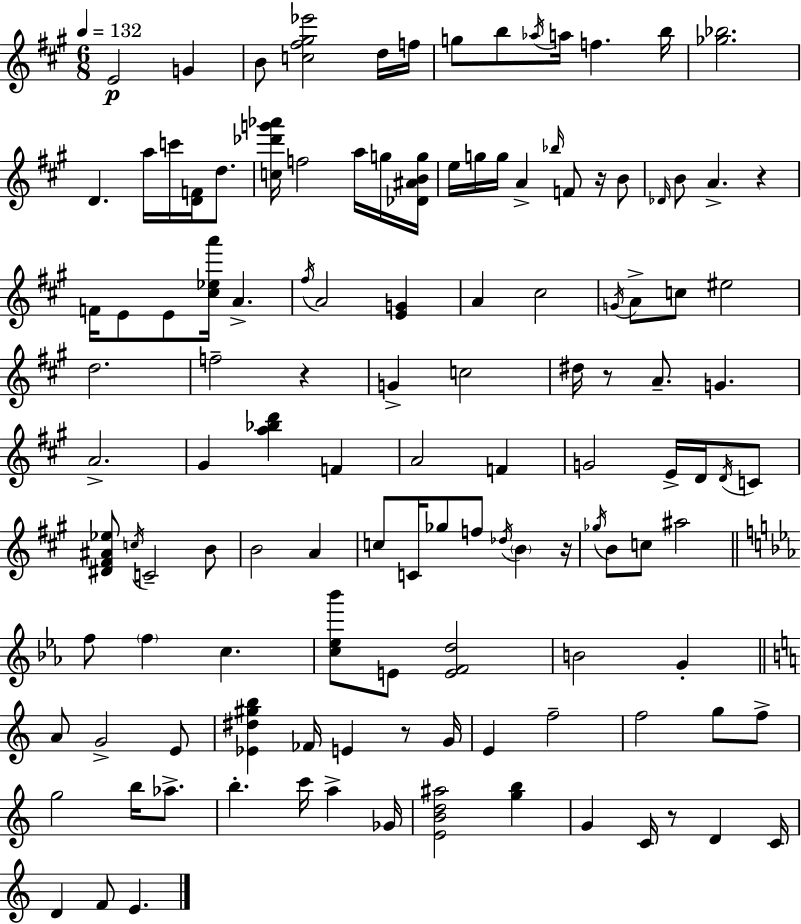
{
  \clef treble
  \numericTimeSignature
  \time 6/8
  \key a \major
  \tempo 4 = 132
  e'2\p g'4 | b'8 <c'' fis'' gis'' ees'''>2 d''16 f''16 | g''8 b''8 \acciaccatura { aes''16 } a''16 f''4. b''16 | <ges'' bes''>2. | \break d'4. a''16 c'''16 <d' f'>16 d''8. | <c'' des''' g''' aes'''>16 f''2 a''16 g''16 <des' ais' b' g''>16 | e''16 g''16 g''16 a'4-> \grace { bes''16 } f'8 r16 b'8 | \grace { des'16 } b'8 a'4.-> r4 | \break f'16 e'8 e'8 <cis'' ees'' a'''>16 a'4.-> | \acciaccatura { fis''16 } a'2 <e' g'>4 | a'4 cis''2 | \acciaccatura { g'16 } a'8-> c''8 eis''2 | \break d''2. | f''2-- r4 | g'4-> c''2 | dis''16 r8 a'8.-- g'4. | \break a'2.-> | gis'4 <a'' bes'' d'''>4 f'4 | a'2 f'4 | g'2 e'16-> d'16 \acciaccatura { d'16 } c'8 | \break <dis' fis' ais' ees''>8 \acciaccatura { c''16 } c'2-- b'8 | b'2 a'4 | c''8 c'16 ges''8 f''8 \acciaccatura { des''16 } \parenthesize b'4 r16 | \acciaccatura { ges''16 } b'8 c''8 ais''2 | \break \bar "||" \break \key ees \major f''8 \parenthesize f''4 c''4. | <c'' ees'' bes'''>8 e'8 <e' f' d''>2 | b'2 g'4-. | \bar "||" \break \key c \major a'8 g'2-> e'8 | <ees' dis'' gis'' b''>4 fes'16 e'4 r8 g'16 | e'4 f''2-- | f''2 g''8 f''8-> | \break g''2 b''16 aes''8.-> | b''4.-. c'''16 a''4-> ges'16 | <e' b' d'' ais''>2 <g'' b''>4 | g'4 c'16 r8 d'4 c'16 | \break d'4 f'8 e'4. | \bar "|."
}